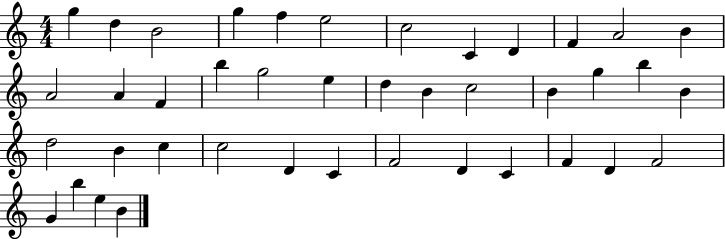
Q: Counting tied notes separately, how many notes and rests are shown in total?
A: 41